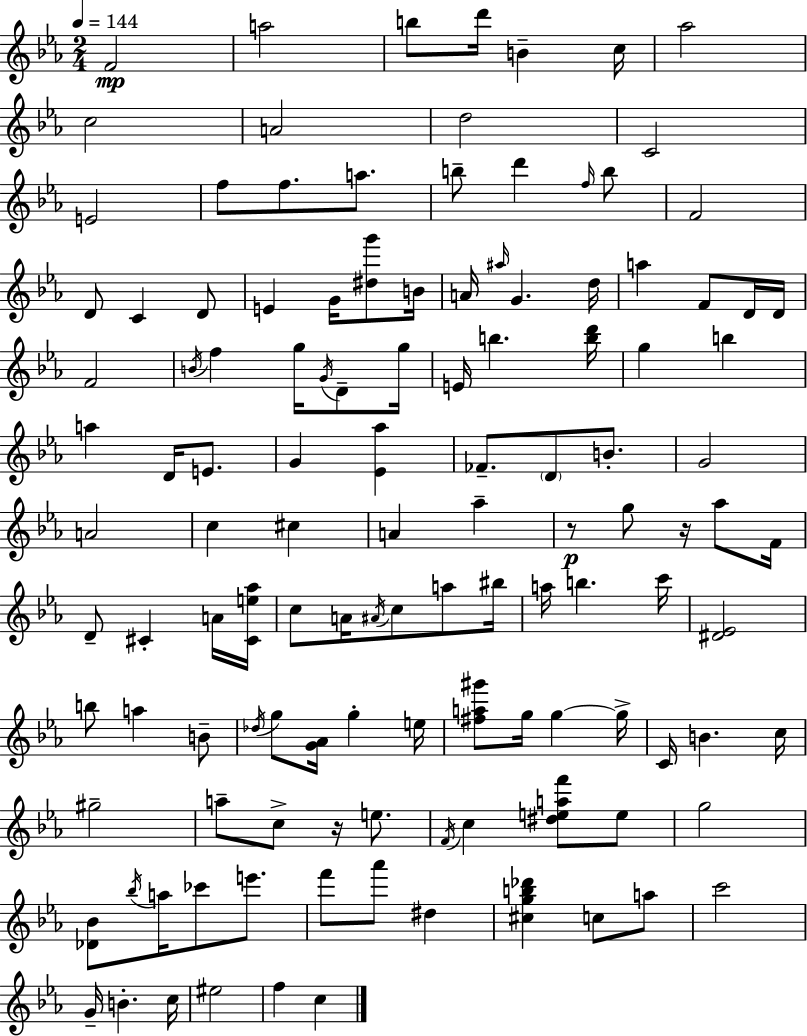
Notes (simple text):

F4/h A5/h B5/e D6/s B4/q C5/s Ab5/h C5/h A4/h D5/h C4/h E4/h F5/e F5/e. A5/e. B5/e D6/q {F5/s} B5/e F4/h D4/e C4/q D4/e E4/q G4/s [D#5,G6]/e B4/s A4/s {A#5/s} G4/q. D5/s A5/q F4/e D4/s D4/s F4/h {B4/s} F5/q G5/s {G4/s} D4/e G5/s E4/s B5/q. [B5,D6]/s G5/q B5/q A5/q D4/s E4/e. G4/q [Eb4,Ab5]/q Fb4/e. D4/e B4/e. G4/h A4/h C5/q C#5/q A4/q Ab5/q R/e G5/e R/s Ab5/e F4/s D4/e C#4/q A4/s [C#4,E5,Ab5]/s C5/e A4/s {A#4/s} C5/e A5/e B#5/s A5/s B5/q. C6/s [D#4,Eb4]/h B5/e A5/q B4/e {Db5/s} G5/e [G4,Ab4]/s G5/q E5/s [F#5,A5,G#6]/e G5/s G5/q G5/s C4/s B4/q. C5/s G#5/h A5/e C5/e R/s E5/e. {F4/s} C5/q [D#5,E5,A5,F6]/e E5/e G5/h [Db4,Bb4]/e {Bb5/s} A5/s Cb6/e E6/e. F6/e Ab6/e D#5/q [C#5,G5,B5,Db6]/q C5/e A5/e C6/h G4/s B4/q. C5/s E#5/h F5/q C5/q